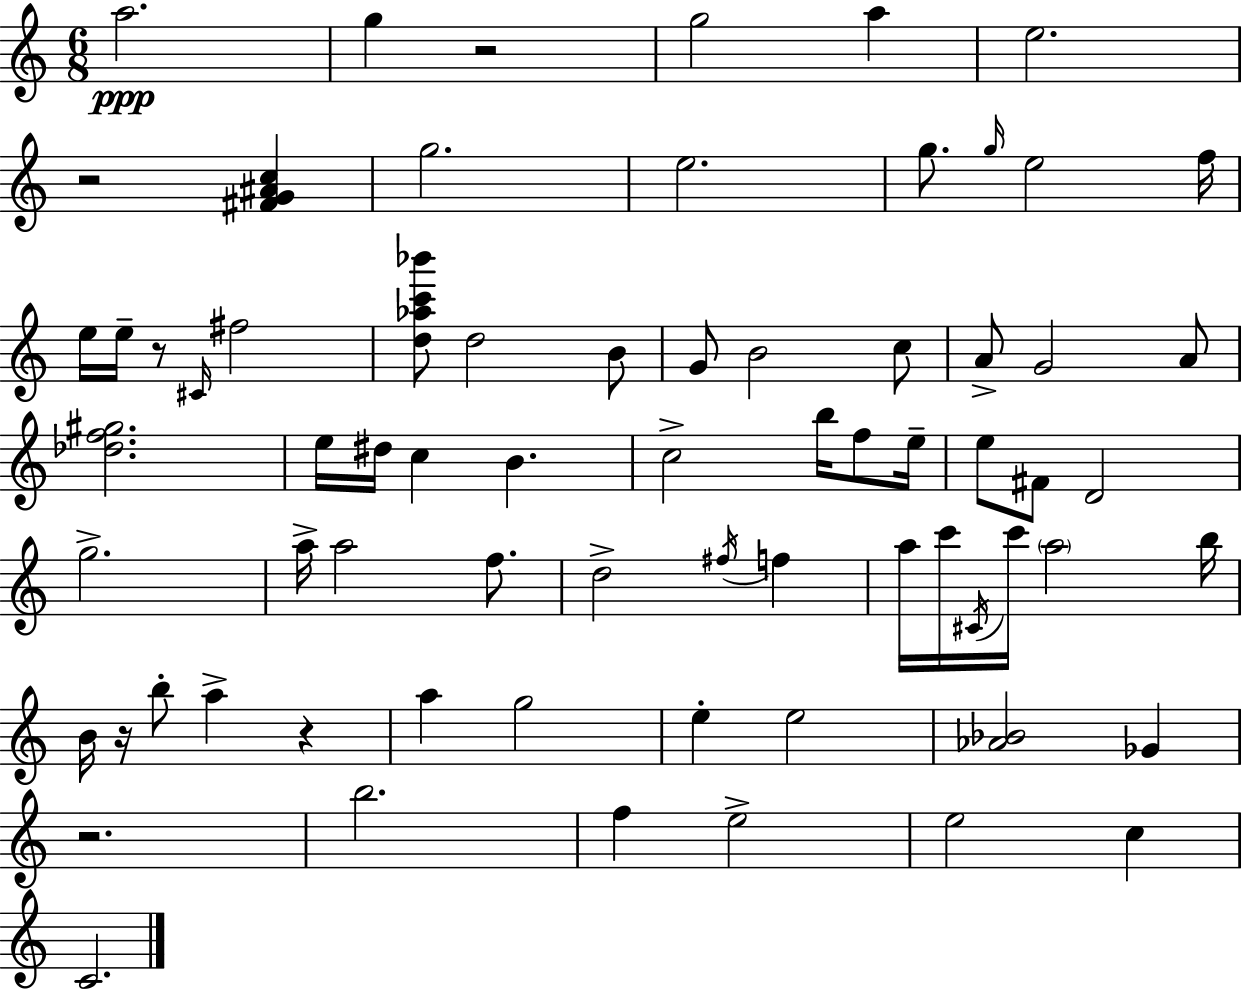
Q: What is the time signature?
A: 6/8